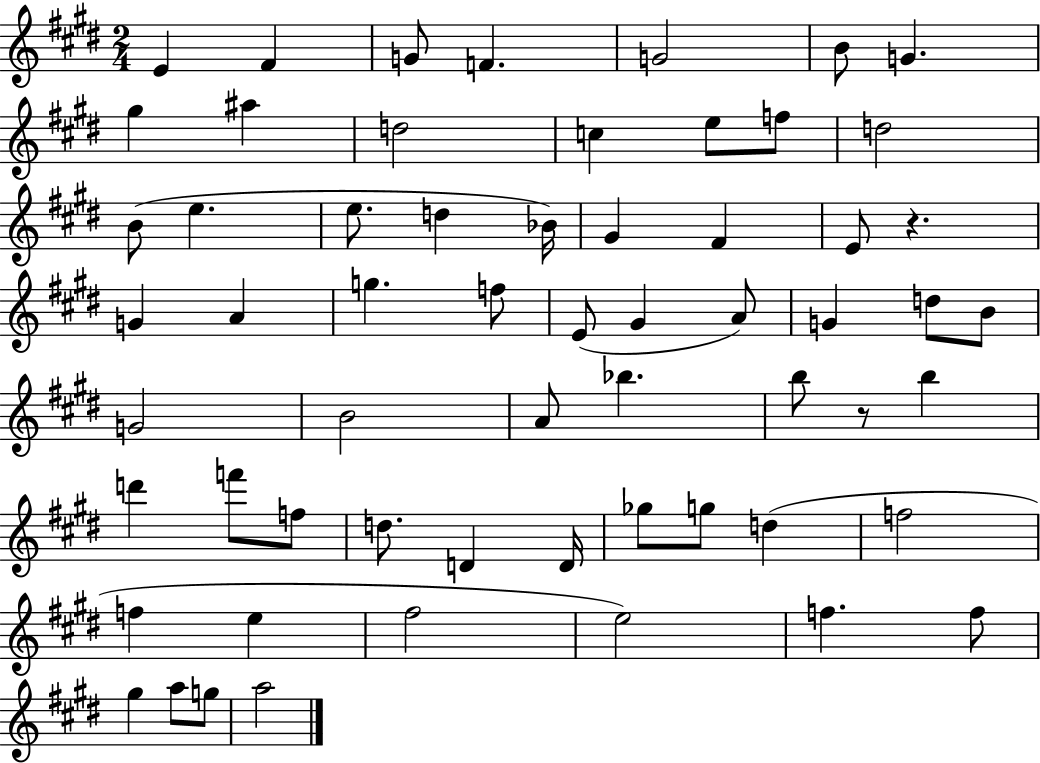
E4/q F#4/q G4/e F4/q. G4/h B4/e G4/q. G#5/q A#5/q D5/h C5/q E5/e F5/e D5/h B4/e E5/q. E5/e. D5/q Bb4/s G#4/q F#4/q E4/e R/q. G4/q A4/q G5/q. F5/e E4/e G#4/q A4/e G4/q D5/e B4/e G4/h B4/h A4/e Bb5/q. B5/e R/e B5/q D6/q F6/e F5/e D5/e. D4/q D4/s Gb5/e G5/e D5/q F5/h F5/q E5/q F#5/h E5/h F5/q. F5/e G#5/q A5/e G5/e A5/h